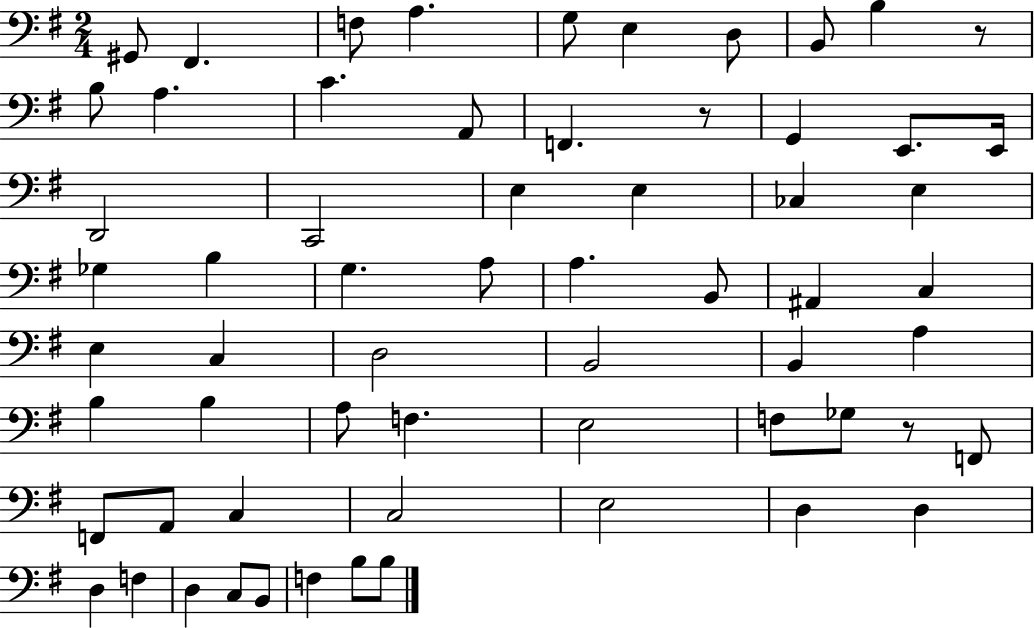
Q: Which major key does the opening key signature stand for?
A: G major